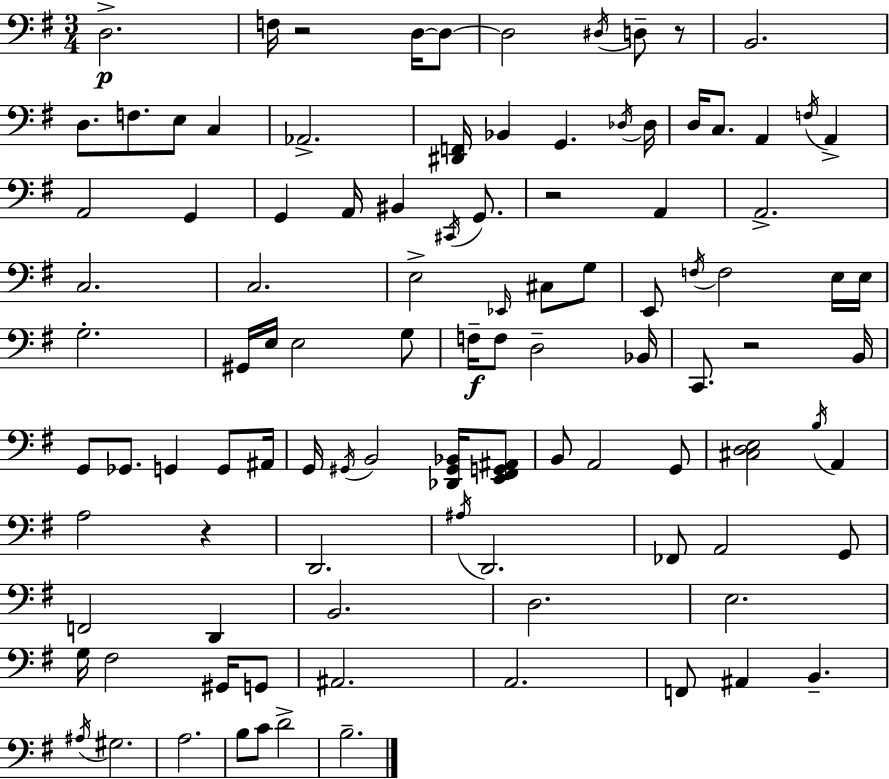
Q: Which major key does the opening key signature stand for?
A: G major